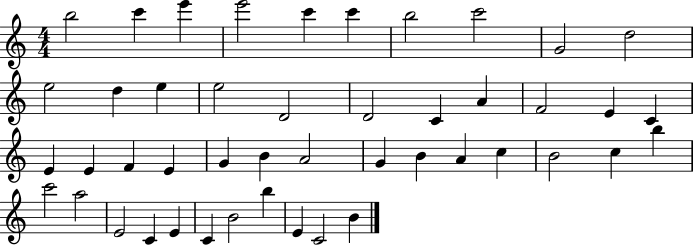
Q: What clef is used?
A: treble